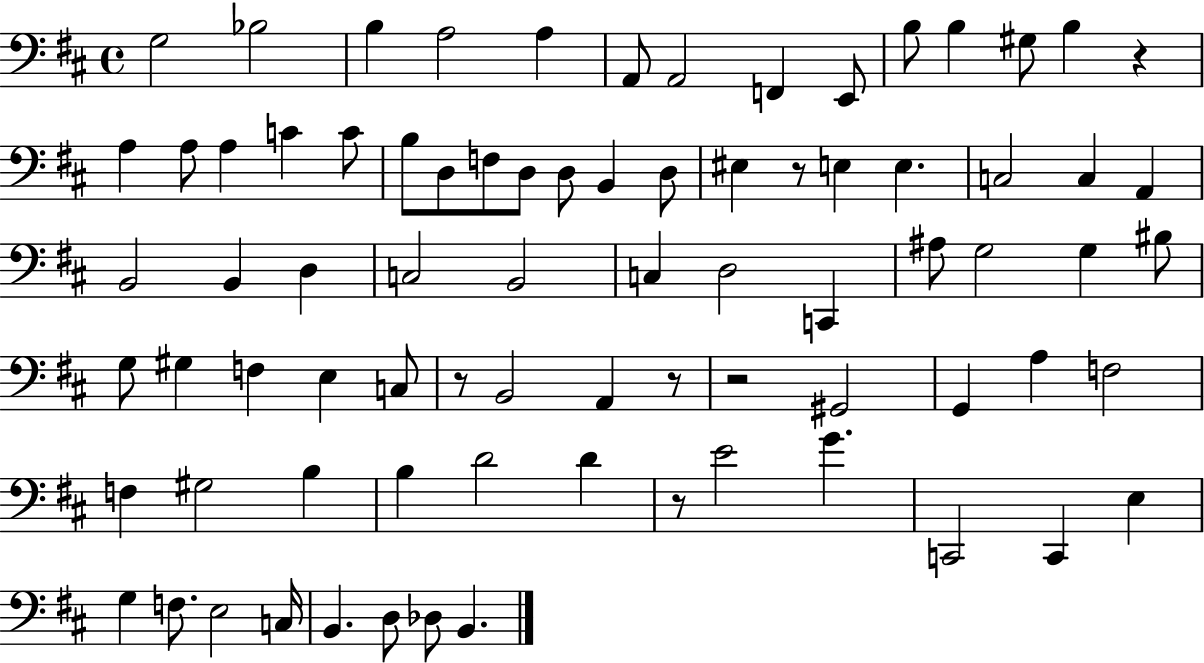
{
  \clef bass
  \time 4/4
  \defaultTimeSignature
  \key d \major
  g2 bes2 | b4 a2 a4 | a,8 a,2 f,4 e,8 | b8 b4 gis8 b4 r4 | \break a4 a8 a4 c'4 c'8 | b8 d8 f8 d8 d8 b,4 d8 | eis4 r8 e4 e4. | c2 c4 a,4 | \break b,2 b,4 d4 | c2 b,2 | c4 d2 c,4 | ais8 g2 g4 bis8 | \break g8 gis4 f4 e4 c8 | r8 b,2 a,4 r8 | r2 gis,2 | g,4 a4 f2 | \break f4 gis2 b4 | b4 d'2 d'4 | r8 e'2 g'4. | c,2 c,4 e4 | \break g4 f8. e2 c16 | b,4. d8 des8 b,4. | \bar "|."
}